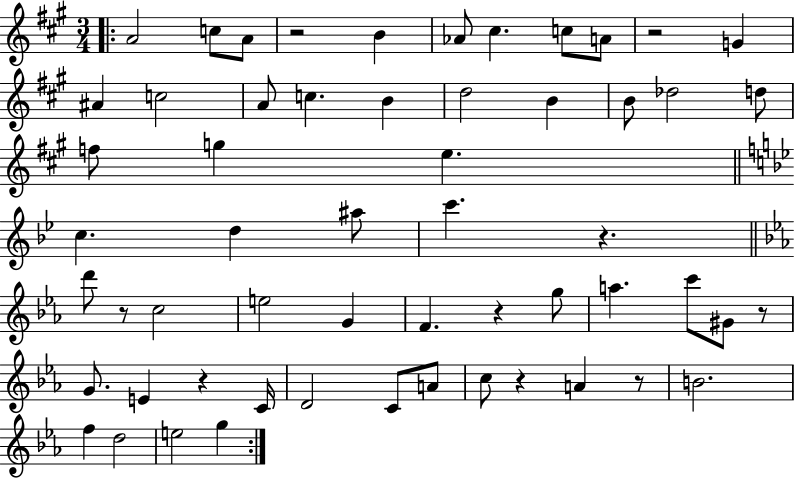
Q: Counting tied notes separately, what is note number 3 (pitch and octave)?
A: A4